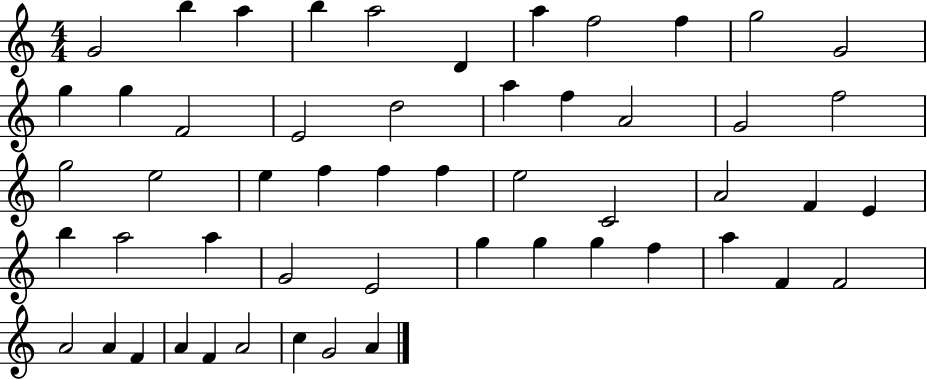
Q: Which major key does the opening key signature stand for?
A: C major